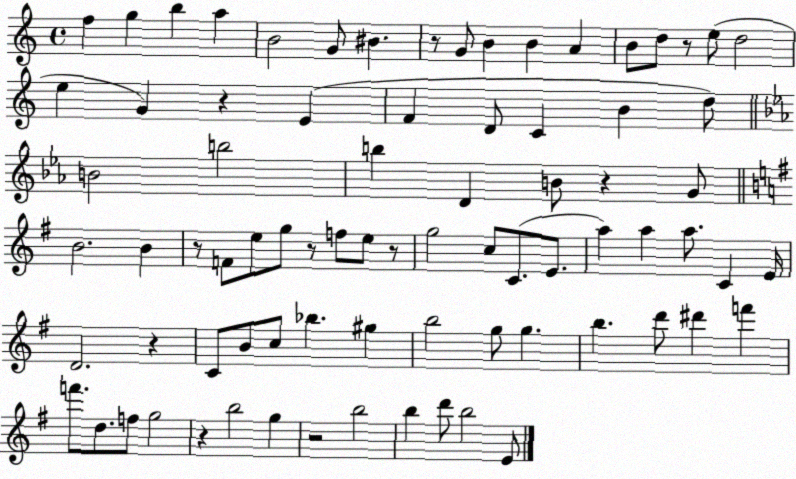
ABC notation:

X:1
T:
M:C
L:1/8
K:C
f2 g2 b2 a2 | B4 G ^B3 | z G B2 B2 A2 | B d z (e d4 |
e2 G2) z2 (E2 | F2 D C2 B2 d) ||
K:Eb
=B4 =b4 | =b2 D2 =B z2 G ||
K:Em
B6 B2 | z =F e g z =f e z | g4 c (C3/2 E3/2 | a2) a2 a3/2 C2 E/2 |
D6 z2 | C B c _b3 ^g2 | b4 g g3 | b3 d' ^d'2 =f'2 |
=f'3/2 d3/2 =f g4 | z2 b4 g2 | z4 b4 | b2 d' b4 E |]